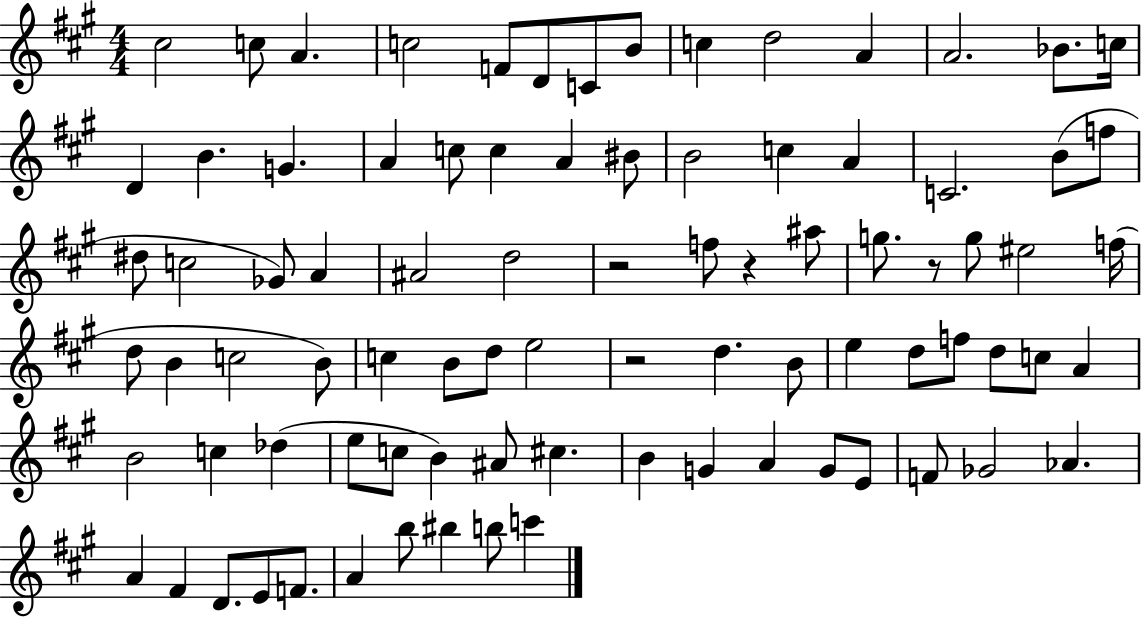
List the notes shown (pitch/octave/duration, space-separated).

C#5/h C5/e A4/q. C5/h F4/e D4/e C4/e B4/e C5/q D5/h A4/q A4/h. Bb4/e. C5/s D4/q B4/q. G4/q. A4/q C5/e C5/q A4/q B#4/e B4/h C5/q A4/q C4/h. B4/e F5/e D#5/e C5/h Gb4/e A4/q A#4/h D5/h R/h F5/e R/q A#5/e G5/e. R/e G5/e E#5/h F5/s D5/e B4/q C5/h B4/e C5/q B4/e D5/e E5/h R/h D5/q. B4/e E5/q D5/e F5/e D5/e C5/e A4/q B4/h C5/q Db5/q E5/e C5/e B4/q A#4/e C#5/q. B4/q G4/q A4/q G4/e E4/e F4/e Gb4/h Ab4/q. A4/q F#4/q D4/e. E4/e F4/e. A4/q B5/e B#5/q B5/e C6/q